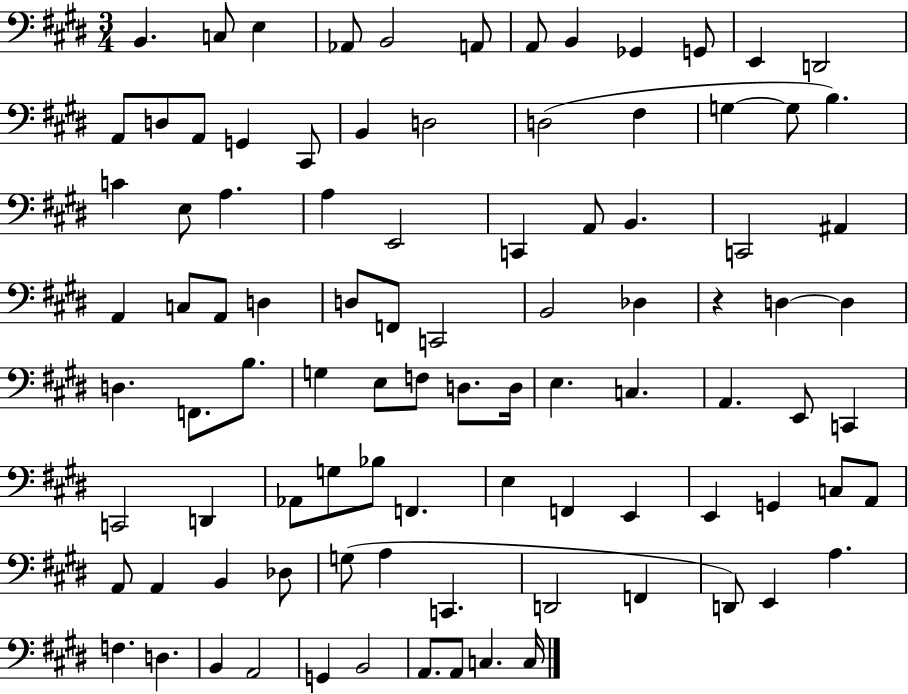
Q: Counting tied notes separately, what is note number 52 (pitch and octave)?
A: D3